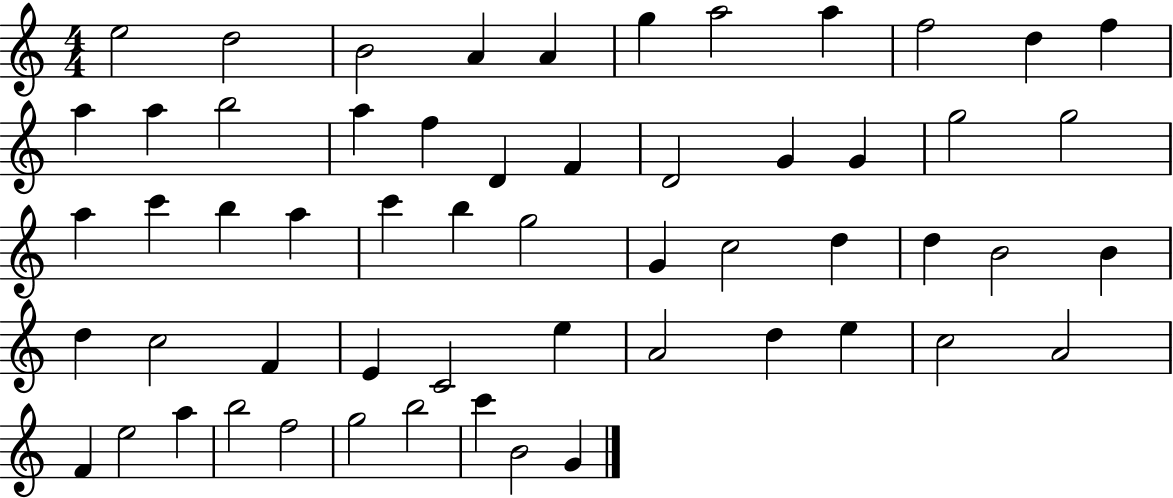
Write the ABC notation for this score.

X:1
T:
M:4/4
L:1/8
K:C
e4 d4 | B4 A2 A2 | g2 a4 a2 | f4 d2 f2 |
a2 a2 b4 | a2 f2 D2 F2 | D4 G2 G2 | g4 g4 |
a2 c'2 b2 a2 | c'2 b2 g4 | G2 c4 d2 | d2 B4 B2 |
d2 c4 F2 | E2 C4 e2 | A4 d2 e2 | c4 A4 |
F2 e4 a2 | b4 f4 | g4 b4 | c'2 B4 G2 |]